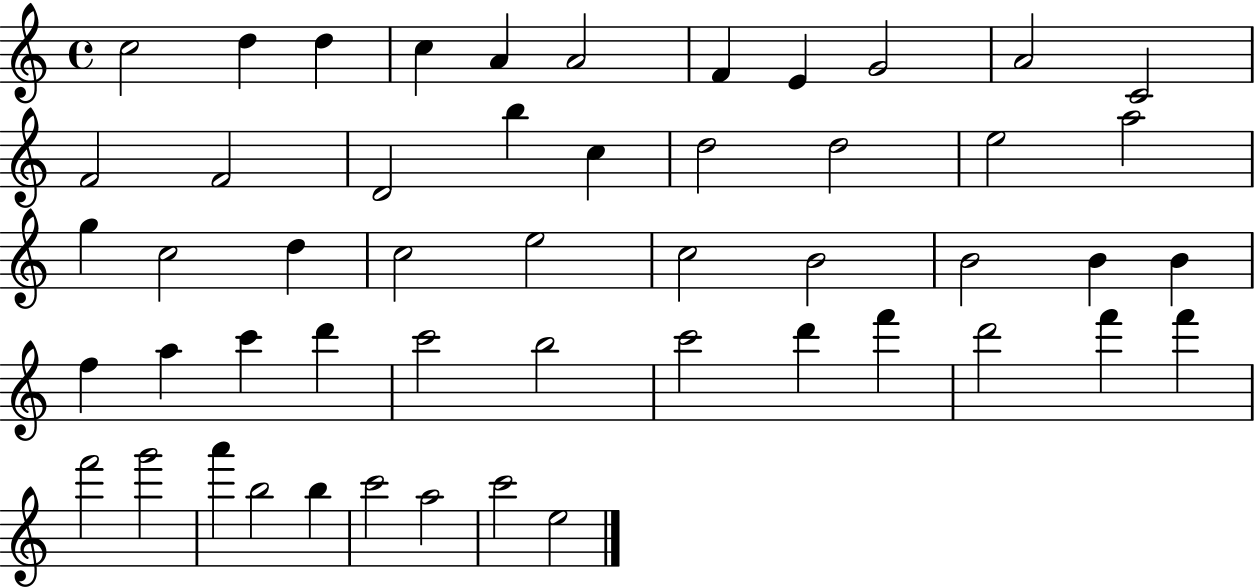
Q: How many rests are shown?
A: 0